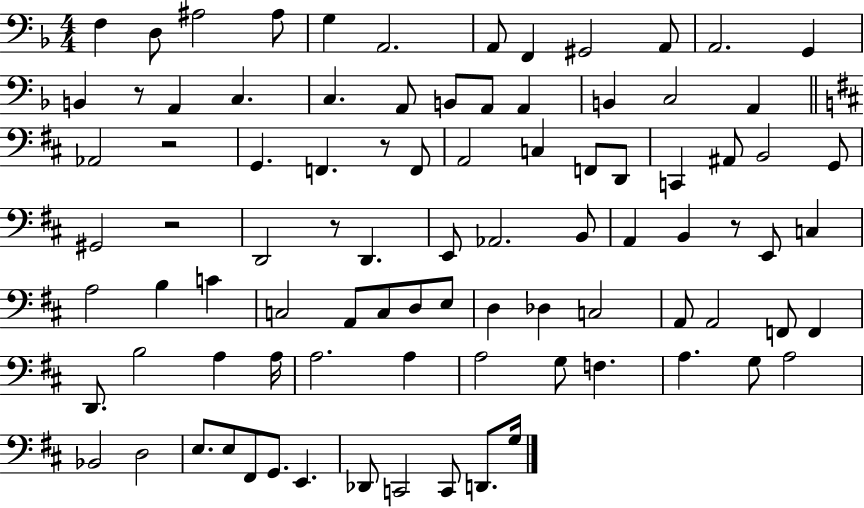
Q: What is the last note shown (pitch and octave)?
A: G3